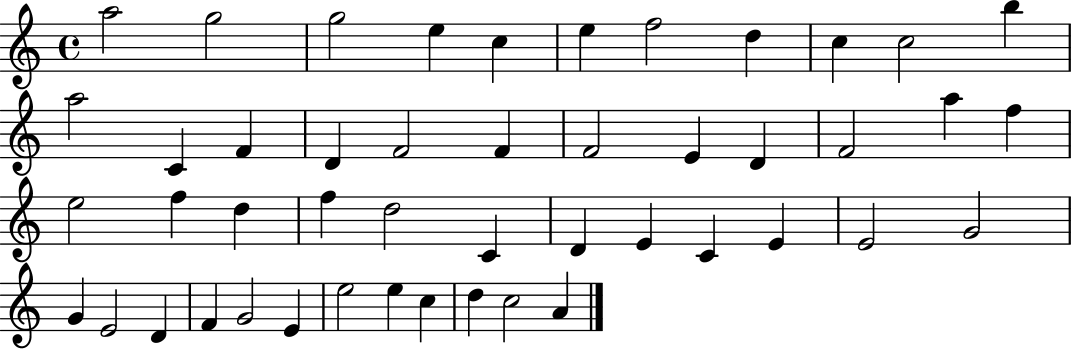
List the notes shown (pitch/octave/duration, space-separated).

A5/h G5/h G5/h E5/q C5/q E5/q F5/h D5/q C5/q C5/h B5/q A5/h C4/q F4/q D4/q F4/h F4/q F4/h E4/q D4/q F4/h A5/q F5/q E5/h F5/q D5/q F5/q D5/h C4/q D4/q E4/q C4/q E4/q E4/h G4/h G4/q E4/h D4/q F4/q G4/h E4/q E5/h E5/q C5/q D5/q C5/h A4/q